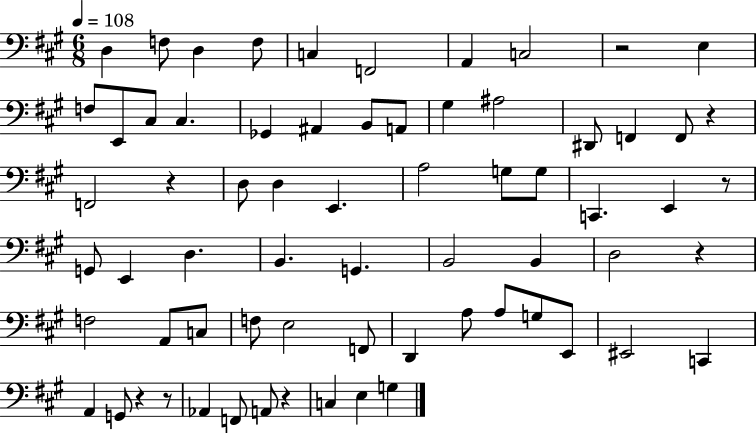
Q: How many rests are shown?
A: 8